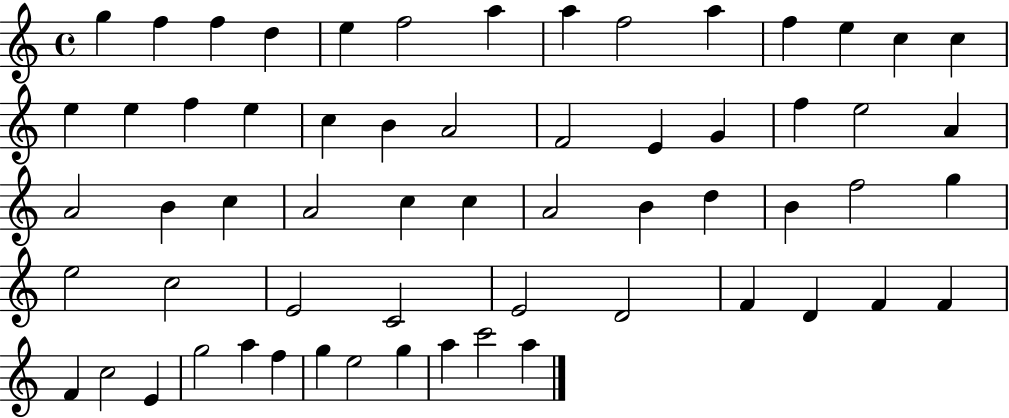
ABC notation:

X:1
T:
M:C
L:1/8
K:C
g2 f2 f2 d2 | e2 f4 a2 | a2 f4 a2 | f2 e2 c2 c2 |
e2 e2 f2 e2 | c2 B2 A4 | F4 E2 G2 | f2 e4 A2 |
A4 B2 c2 | A4 c2 c2 | A4 B2 d2 | B2 f4 g2 |
e4 c4 | E4 C4 | E4 D4 | F2 D2 F2 F2 |
F2 c4 E2 | g4 a2 f2 | g2 e4 g2 | a2 c'4 a2 |]